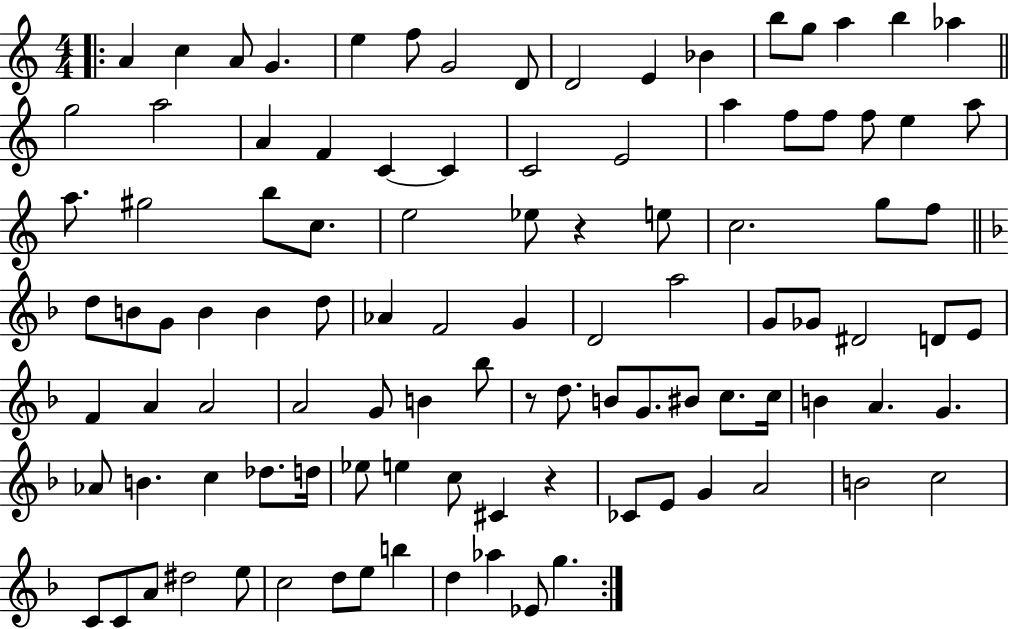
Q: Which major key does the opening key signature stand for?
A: C major